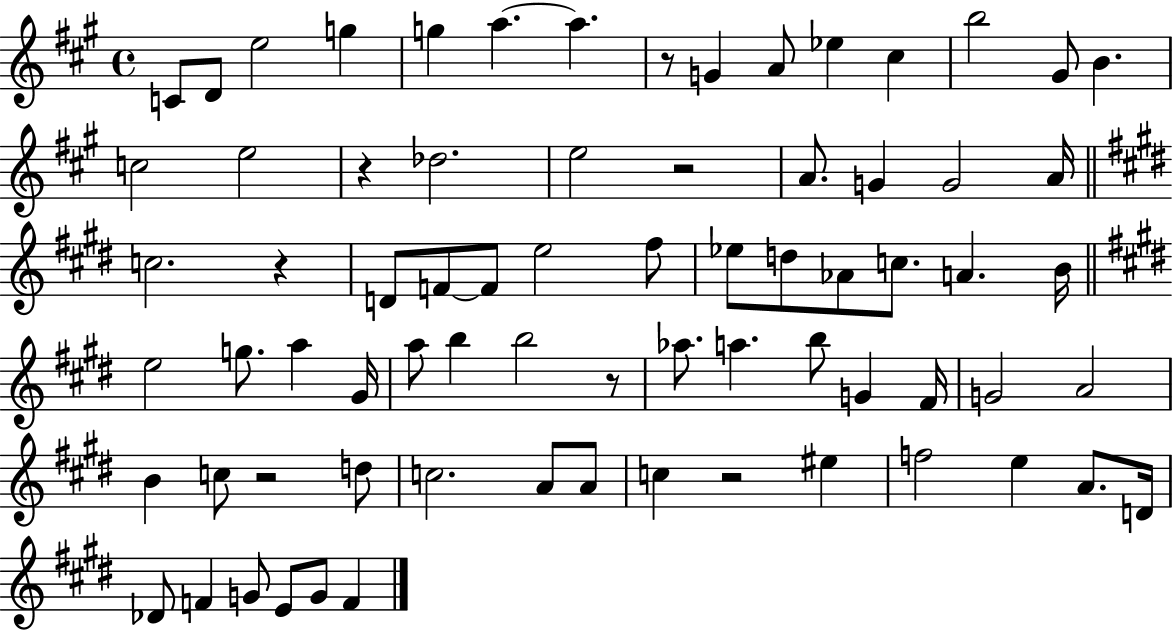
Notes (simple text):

C4/e D4/e E5/h G5/q G5/q A5/q. A5/q. R/e G4/q A4/e Eb5/q C#5/q B5/h G#4/e B4/q. C5/h E5/h R/q Db5/h. E5/h R/h A4/e. G4/q G4/h A4/s C5/h. R/q D4/e F4/e F4/e E5/h F#5/e Eb5/e D5/e Ab4/e C5/e. A4/q. B4/s E5/h G5/e. A5/q G#4/s A5/e B5/q B5/h R/e Ab5/e. A5/q. B5/e G4/q F#4/s G4/h A4/h B4/q C5/e R/h D5/e C5/h. A4/e A4/e C5/q R/h E#5/q F5/h E5/q A4/e. D4/s Db4/e F4/q G4/e E4/e G4/e F4/q